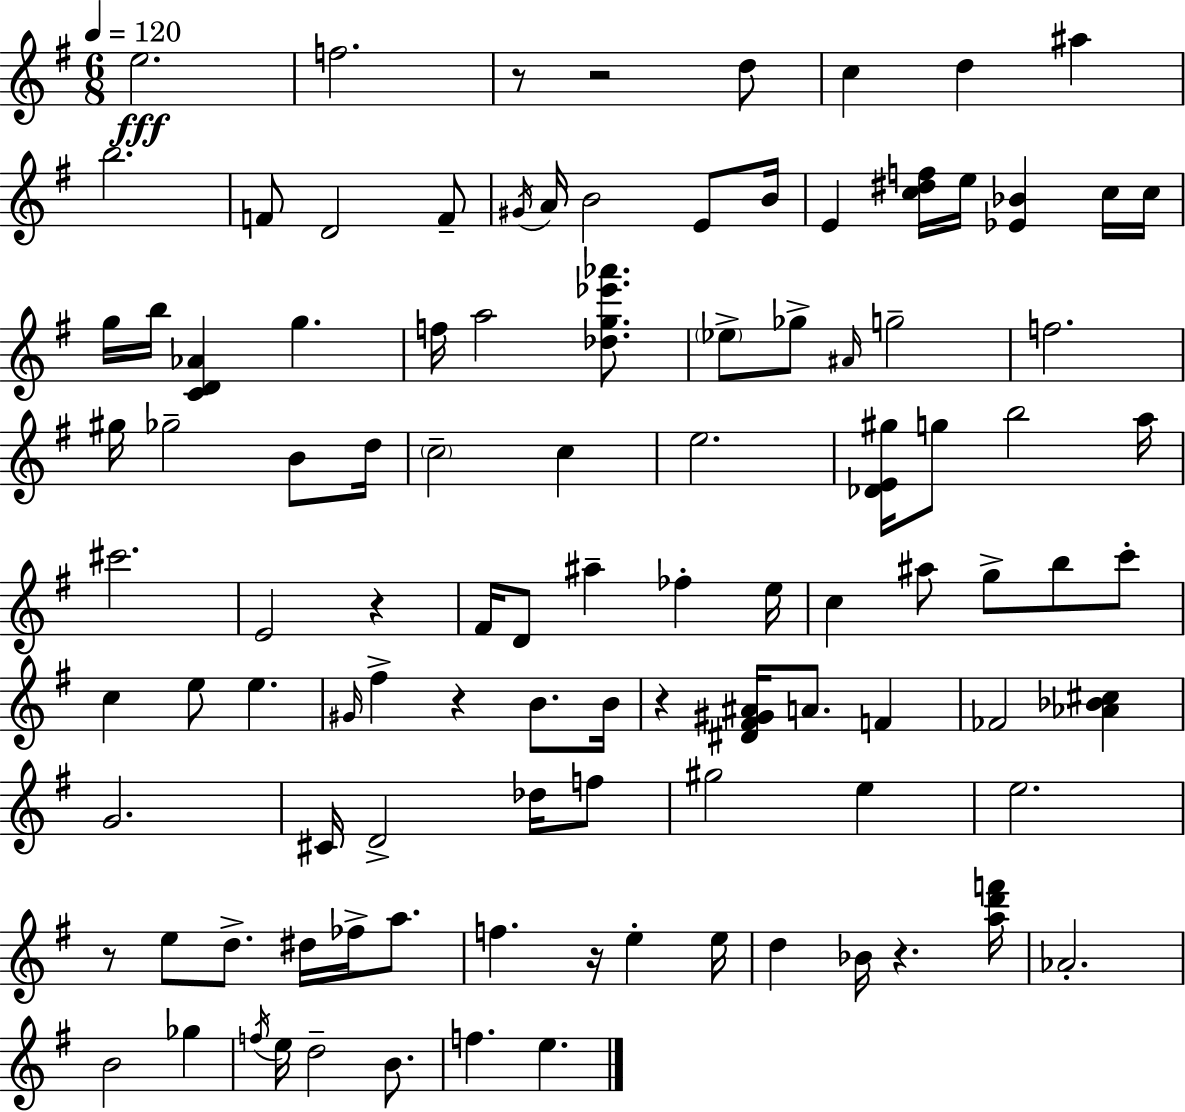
X:1
T:
M:6/8
L:1/8
Q:1/4=120
K:Em
!fff!e6 | =f6 | z z4 d | c2 d2 ^a2 |
b6 | =F D4 !tenuto!=F | {/^G/2} A/2 B4 E B/2 | E2 [c^d=f]/2 e/2 [_E_B]2 c/2 c/2 |
g/2 b/2 [CD_A]2 g3 | =f/2 a4 [_dg_e'_a']3/2 | !accent!_e !accent!_g {^A/2} !tenuto!=g4 | =f6 |
^g/2 !tenuto!_g4 B d/2 | !tenuto!c4 c2 | e6 | [_DE^g]/2 =g b4 a/2 |
^c'6 | E4 z2 | F/2 D !tenuto!^a2 ._f2 e/2 | c2 ^a !accent!g b .c' |
c2 e e3 | {^G/2} !accent!f2 z2 B3/2 B/2 | z2 [^DF^G^A]/2 =A3/2 =F2 | _F4 [_A_B^c]2 |
G6 | ^C/2 !accent!D4 _d/2 =f | ^g4 e2 | e6 |
z e !accent!d3/2 ^d/2 !accent!_f/2 a3/2 | =f3 z/2 .e2 e/2 | d2 _B/2 z3 [ad'=f']/2 | ._A6 |
B4 _g2 | {/=f/2} e/2 !tenuto!d4 B3/2 | =f3 e3 |]